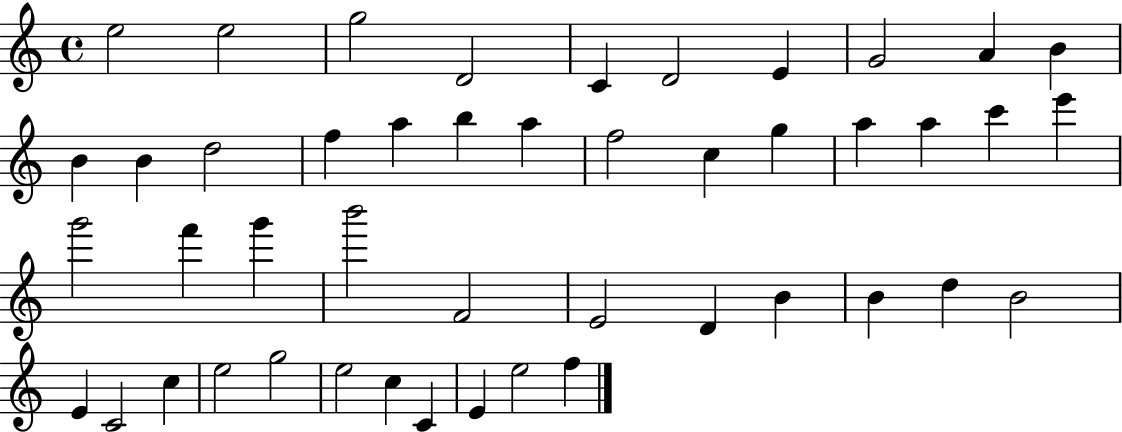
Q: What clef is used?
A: treble